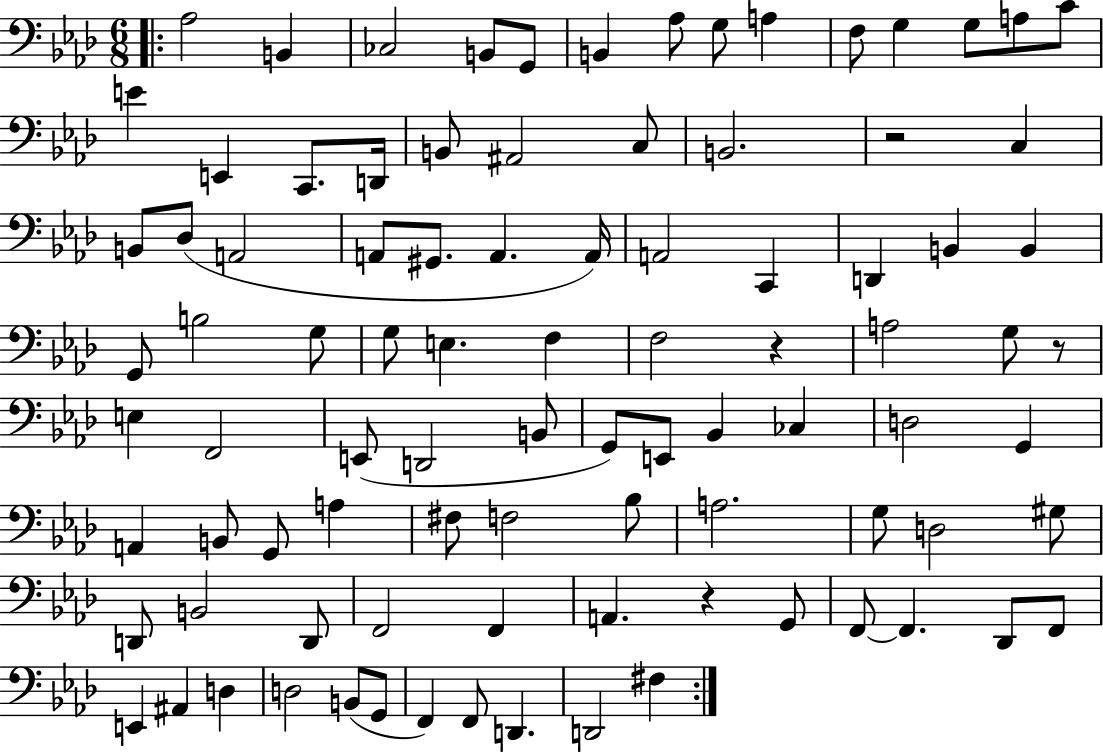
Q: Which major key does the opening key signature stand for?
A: Ab major